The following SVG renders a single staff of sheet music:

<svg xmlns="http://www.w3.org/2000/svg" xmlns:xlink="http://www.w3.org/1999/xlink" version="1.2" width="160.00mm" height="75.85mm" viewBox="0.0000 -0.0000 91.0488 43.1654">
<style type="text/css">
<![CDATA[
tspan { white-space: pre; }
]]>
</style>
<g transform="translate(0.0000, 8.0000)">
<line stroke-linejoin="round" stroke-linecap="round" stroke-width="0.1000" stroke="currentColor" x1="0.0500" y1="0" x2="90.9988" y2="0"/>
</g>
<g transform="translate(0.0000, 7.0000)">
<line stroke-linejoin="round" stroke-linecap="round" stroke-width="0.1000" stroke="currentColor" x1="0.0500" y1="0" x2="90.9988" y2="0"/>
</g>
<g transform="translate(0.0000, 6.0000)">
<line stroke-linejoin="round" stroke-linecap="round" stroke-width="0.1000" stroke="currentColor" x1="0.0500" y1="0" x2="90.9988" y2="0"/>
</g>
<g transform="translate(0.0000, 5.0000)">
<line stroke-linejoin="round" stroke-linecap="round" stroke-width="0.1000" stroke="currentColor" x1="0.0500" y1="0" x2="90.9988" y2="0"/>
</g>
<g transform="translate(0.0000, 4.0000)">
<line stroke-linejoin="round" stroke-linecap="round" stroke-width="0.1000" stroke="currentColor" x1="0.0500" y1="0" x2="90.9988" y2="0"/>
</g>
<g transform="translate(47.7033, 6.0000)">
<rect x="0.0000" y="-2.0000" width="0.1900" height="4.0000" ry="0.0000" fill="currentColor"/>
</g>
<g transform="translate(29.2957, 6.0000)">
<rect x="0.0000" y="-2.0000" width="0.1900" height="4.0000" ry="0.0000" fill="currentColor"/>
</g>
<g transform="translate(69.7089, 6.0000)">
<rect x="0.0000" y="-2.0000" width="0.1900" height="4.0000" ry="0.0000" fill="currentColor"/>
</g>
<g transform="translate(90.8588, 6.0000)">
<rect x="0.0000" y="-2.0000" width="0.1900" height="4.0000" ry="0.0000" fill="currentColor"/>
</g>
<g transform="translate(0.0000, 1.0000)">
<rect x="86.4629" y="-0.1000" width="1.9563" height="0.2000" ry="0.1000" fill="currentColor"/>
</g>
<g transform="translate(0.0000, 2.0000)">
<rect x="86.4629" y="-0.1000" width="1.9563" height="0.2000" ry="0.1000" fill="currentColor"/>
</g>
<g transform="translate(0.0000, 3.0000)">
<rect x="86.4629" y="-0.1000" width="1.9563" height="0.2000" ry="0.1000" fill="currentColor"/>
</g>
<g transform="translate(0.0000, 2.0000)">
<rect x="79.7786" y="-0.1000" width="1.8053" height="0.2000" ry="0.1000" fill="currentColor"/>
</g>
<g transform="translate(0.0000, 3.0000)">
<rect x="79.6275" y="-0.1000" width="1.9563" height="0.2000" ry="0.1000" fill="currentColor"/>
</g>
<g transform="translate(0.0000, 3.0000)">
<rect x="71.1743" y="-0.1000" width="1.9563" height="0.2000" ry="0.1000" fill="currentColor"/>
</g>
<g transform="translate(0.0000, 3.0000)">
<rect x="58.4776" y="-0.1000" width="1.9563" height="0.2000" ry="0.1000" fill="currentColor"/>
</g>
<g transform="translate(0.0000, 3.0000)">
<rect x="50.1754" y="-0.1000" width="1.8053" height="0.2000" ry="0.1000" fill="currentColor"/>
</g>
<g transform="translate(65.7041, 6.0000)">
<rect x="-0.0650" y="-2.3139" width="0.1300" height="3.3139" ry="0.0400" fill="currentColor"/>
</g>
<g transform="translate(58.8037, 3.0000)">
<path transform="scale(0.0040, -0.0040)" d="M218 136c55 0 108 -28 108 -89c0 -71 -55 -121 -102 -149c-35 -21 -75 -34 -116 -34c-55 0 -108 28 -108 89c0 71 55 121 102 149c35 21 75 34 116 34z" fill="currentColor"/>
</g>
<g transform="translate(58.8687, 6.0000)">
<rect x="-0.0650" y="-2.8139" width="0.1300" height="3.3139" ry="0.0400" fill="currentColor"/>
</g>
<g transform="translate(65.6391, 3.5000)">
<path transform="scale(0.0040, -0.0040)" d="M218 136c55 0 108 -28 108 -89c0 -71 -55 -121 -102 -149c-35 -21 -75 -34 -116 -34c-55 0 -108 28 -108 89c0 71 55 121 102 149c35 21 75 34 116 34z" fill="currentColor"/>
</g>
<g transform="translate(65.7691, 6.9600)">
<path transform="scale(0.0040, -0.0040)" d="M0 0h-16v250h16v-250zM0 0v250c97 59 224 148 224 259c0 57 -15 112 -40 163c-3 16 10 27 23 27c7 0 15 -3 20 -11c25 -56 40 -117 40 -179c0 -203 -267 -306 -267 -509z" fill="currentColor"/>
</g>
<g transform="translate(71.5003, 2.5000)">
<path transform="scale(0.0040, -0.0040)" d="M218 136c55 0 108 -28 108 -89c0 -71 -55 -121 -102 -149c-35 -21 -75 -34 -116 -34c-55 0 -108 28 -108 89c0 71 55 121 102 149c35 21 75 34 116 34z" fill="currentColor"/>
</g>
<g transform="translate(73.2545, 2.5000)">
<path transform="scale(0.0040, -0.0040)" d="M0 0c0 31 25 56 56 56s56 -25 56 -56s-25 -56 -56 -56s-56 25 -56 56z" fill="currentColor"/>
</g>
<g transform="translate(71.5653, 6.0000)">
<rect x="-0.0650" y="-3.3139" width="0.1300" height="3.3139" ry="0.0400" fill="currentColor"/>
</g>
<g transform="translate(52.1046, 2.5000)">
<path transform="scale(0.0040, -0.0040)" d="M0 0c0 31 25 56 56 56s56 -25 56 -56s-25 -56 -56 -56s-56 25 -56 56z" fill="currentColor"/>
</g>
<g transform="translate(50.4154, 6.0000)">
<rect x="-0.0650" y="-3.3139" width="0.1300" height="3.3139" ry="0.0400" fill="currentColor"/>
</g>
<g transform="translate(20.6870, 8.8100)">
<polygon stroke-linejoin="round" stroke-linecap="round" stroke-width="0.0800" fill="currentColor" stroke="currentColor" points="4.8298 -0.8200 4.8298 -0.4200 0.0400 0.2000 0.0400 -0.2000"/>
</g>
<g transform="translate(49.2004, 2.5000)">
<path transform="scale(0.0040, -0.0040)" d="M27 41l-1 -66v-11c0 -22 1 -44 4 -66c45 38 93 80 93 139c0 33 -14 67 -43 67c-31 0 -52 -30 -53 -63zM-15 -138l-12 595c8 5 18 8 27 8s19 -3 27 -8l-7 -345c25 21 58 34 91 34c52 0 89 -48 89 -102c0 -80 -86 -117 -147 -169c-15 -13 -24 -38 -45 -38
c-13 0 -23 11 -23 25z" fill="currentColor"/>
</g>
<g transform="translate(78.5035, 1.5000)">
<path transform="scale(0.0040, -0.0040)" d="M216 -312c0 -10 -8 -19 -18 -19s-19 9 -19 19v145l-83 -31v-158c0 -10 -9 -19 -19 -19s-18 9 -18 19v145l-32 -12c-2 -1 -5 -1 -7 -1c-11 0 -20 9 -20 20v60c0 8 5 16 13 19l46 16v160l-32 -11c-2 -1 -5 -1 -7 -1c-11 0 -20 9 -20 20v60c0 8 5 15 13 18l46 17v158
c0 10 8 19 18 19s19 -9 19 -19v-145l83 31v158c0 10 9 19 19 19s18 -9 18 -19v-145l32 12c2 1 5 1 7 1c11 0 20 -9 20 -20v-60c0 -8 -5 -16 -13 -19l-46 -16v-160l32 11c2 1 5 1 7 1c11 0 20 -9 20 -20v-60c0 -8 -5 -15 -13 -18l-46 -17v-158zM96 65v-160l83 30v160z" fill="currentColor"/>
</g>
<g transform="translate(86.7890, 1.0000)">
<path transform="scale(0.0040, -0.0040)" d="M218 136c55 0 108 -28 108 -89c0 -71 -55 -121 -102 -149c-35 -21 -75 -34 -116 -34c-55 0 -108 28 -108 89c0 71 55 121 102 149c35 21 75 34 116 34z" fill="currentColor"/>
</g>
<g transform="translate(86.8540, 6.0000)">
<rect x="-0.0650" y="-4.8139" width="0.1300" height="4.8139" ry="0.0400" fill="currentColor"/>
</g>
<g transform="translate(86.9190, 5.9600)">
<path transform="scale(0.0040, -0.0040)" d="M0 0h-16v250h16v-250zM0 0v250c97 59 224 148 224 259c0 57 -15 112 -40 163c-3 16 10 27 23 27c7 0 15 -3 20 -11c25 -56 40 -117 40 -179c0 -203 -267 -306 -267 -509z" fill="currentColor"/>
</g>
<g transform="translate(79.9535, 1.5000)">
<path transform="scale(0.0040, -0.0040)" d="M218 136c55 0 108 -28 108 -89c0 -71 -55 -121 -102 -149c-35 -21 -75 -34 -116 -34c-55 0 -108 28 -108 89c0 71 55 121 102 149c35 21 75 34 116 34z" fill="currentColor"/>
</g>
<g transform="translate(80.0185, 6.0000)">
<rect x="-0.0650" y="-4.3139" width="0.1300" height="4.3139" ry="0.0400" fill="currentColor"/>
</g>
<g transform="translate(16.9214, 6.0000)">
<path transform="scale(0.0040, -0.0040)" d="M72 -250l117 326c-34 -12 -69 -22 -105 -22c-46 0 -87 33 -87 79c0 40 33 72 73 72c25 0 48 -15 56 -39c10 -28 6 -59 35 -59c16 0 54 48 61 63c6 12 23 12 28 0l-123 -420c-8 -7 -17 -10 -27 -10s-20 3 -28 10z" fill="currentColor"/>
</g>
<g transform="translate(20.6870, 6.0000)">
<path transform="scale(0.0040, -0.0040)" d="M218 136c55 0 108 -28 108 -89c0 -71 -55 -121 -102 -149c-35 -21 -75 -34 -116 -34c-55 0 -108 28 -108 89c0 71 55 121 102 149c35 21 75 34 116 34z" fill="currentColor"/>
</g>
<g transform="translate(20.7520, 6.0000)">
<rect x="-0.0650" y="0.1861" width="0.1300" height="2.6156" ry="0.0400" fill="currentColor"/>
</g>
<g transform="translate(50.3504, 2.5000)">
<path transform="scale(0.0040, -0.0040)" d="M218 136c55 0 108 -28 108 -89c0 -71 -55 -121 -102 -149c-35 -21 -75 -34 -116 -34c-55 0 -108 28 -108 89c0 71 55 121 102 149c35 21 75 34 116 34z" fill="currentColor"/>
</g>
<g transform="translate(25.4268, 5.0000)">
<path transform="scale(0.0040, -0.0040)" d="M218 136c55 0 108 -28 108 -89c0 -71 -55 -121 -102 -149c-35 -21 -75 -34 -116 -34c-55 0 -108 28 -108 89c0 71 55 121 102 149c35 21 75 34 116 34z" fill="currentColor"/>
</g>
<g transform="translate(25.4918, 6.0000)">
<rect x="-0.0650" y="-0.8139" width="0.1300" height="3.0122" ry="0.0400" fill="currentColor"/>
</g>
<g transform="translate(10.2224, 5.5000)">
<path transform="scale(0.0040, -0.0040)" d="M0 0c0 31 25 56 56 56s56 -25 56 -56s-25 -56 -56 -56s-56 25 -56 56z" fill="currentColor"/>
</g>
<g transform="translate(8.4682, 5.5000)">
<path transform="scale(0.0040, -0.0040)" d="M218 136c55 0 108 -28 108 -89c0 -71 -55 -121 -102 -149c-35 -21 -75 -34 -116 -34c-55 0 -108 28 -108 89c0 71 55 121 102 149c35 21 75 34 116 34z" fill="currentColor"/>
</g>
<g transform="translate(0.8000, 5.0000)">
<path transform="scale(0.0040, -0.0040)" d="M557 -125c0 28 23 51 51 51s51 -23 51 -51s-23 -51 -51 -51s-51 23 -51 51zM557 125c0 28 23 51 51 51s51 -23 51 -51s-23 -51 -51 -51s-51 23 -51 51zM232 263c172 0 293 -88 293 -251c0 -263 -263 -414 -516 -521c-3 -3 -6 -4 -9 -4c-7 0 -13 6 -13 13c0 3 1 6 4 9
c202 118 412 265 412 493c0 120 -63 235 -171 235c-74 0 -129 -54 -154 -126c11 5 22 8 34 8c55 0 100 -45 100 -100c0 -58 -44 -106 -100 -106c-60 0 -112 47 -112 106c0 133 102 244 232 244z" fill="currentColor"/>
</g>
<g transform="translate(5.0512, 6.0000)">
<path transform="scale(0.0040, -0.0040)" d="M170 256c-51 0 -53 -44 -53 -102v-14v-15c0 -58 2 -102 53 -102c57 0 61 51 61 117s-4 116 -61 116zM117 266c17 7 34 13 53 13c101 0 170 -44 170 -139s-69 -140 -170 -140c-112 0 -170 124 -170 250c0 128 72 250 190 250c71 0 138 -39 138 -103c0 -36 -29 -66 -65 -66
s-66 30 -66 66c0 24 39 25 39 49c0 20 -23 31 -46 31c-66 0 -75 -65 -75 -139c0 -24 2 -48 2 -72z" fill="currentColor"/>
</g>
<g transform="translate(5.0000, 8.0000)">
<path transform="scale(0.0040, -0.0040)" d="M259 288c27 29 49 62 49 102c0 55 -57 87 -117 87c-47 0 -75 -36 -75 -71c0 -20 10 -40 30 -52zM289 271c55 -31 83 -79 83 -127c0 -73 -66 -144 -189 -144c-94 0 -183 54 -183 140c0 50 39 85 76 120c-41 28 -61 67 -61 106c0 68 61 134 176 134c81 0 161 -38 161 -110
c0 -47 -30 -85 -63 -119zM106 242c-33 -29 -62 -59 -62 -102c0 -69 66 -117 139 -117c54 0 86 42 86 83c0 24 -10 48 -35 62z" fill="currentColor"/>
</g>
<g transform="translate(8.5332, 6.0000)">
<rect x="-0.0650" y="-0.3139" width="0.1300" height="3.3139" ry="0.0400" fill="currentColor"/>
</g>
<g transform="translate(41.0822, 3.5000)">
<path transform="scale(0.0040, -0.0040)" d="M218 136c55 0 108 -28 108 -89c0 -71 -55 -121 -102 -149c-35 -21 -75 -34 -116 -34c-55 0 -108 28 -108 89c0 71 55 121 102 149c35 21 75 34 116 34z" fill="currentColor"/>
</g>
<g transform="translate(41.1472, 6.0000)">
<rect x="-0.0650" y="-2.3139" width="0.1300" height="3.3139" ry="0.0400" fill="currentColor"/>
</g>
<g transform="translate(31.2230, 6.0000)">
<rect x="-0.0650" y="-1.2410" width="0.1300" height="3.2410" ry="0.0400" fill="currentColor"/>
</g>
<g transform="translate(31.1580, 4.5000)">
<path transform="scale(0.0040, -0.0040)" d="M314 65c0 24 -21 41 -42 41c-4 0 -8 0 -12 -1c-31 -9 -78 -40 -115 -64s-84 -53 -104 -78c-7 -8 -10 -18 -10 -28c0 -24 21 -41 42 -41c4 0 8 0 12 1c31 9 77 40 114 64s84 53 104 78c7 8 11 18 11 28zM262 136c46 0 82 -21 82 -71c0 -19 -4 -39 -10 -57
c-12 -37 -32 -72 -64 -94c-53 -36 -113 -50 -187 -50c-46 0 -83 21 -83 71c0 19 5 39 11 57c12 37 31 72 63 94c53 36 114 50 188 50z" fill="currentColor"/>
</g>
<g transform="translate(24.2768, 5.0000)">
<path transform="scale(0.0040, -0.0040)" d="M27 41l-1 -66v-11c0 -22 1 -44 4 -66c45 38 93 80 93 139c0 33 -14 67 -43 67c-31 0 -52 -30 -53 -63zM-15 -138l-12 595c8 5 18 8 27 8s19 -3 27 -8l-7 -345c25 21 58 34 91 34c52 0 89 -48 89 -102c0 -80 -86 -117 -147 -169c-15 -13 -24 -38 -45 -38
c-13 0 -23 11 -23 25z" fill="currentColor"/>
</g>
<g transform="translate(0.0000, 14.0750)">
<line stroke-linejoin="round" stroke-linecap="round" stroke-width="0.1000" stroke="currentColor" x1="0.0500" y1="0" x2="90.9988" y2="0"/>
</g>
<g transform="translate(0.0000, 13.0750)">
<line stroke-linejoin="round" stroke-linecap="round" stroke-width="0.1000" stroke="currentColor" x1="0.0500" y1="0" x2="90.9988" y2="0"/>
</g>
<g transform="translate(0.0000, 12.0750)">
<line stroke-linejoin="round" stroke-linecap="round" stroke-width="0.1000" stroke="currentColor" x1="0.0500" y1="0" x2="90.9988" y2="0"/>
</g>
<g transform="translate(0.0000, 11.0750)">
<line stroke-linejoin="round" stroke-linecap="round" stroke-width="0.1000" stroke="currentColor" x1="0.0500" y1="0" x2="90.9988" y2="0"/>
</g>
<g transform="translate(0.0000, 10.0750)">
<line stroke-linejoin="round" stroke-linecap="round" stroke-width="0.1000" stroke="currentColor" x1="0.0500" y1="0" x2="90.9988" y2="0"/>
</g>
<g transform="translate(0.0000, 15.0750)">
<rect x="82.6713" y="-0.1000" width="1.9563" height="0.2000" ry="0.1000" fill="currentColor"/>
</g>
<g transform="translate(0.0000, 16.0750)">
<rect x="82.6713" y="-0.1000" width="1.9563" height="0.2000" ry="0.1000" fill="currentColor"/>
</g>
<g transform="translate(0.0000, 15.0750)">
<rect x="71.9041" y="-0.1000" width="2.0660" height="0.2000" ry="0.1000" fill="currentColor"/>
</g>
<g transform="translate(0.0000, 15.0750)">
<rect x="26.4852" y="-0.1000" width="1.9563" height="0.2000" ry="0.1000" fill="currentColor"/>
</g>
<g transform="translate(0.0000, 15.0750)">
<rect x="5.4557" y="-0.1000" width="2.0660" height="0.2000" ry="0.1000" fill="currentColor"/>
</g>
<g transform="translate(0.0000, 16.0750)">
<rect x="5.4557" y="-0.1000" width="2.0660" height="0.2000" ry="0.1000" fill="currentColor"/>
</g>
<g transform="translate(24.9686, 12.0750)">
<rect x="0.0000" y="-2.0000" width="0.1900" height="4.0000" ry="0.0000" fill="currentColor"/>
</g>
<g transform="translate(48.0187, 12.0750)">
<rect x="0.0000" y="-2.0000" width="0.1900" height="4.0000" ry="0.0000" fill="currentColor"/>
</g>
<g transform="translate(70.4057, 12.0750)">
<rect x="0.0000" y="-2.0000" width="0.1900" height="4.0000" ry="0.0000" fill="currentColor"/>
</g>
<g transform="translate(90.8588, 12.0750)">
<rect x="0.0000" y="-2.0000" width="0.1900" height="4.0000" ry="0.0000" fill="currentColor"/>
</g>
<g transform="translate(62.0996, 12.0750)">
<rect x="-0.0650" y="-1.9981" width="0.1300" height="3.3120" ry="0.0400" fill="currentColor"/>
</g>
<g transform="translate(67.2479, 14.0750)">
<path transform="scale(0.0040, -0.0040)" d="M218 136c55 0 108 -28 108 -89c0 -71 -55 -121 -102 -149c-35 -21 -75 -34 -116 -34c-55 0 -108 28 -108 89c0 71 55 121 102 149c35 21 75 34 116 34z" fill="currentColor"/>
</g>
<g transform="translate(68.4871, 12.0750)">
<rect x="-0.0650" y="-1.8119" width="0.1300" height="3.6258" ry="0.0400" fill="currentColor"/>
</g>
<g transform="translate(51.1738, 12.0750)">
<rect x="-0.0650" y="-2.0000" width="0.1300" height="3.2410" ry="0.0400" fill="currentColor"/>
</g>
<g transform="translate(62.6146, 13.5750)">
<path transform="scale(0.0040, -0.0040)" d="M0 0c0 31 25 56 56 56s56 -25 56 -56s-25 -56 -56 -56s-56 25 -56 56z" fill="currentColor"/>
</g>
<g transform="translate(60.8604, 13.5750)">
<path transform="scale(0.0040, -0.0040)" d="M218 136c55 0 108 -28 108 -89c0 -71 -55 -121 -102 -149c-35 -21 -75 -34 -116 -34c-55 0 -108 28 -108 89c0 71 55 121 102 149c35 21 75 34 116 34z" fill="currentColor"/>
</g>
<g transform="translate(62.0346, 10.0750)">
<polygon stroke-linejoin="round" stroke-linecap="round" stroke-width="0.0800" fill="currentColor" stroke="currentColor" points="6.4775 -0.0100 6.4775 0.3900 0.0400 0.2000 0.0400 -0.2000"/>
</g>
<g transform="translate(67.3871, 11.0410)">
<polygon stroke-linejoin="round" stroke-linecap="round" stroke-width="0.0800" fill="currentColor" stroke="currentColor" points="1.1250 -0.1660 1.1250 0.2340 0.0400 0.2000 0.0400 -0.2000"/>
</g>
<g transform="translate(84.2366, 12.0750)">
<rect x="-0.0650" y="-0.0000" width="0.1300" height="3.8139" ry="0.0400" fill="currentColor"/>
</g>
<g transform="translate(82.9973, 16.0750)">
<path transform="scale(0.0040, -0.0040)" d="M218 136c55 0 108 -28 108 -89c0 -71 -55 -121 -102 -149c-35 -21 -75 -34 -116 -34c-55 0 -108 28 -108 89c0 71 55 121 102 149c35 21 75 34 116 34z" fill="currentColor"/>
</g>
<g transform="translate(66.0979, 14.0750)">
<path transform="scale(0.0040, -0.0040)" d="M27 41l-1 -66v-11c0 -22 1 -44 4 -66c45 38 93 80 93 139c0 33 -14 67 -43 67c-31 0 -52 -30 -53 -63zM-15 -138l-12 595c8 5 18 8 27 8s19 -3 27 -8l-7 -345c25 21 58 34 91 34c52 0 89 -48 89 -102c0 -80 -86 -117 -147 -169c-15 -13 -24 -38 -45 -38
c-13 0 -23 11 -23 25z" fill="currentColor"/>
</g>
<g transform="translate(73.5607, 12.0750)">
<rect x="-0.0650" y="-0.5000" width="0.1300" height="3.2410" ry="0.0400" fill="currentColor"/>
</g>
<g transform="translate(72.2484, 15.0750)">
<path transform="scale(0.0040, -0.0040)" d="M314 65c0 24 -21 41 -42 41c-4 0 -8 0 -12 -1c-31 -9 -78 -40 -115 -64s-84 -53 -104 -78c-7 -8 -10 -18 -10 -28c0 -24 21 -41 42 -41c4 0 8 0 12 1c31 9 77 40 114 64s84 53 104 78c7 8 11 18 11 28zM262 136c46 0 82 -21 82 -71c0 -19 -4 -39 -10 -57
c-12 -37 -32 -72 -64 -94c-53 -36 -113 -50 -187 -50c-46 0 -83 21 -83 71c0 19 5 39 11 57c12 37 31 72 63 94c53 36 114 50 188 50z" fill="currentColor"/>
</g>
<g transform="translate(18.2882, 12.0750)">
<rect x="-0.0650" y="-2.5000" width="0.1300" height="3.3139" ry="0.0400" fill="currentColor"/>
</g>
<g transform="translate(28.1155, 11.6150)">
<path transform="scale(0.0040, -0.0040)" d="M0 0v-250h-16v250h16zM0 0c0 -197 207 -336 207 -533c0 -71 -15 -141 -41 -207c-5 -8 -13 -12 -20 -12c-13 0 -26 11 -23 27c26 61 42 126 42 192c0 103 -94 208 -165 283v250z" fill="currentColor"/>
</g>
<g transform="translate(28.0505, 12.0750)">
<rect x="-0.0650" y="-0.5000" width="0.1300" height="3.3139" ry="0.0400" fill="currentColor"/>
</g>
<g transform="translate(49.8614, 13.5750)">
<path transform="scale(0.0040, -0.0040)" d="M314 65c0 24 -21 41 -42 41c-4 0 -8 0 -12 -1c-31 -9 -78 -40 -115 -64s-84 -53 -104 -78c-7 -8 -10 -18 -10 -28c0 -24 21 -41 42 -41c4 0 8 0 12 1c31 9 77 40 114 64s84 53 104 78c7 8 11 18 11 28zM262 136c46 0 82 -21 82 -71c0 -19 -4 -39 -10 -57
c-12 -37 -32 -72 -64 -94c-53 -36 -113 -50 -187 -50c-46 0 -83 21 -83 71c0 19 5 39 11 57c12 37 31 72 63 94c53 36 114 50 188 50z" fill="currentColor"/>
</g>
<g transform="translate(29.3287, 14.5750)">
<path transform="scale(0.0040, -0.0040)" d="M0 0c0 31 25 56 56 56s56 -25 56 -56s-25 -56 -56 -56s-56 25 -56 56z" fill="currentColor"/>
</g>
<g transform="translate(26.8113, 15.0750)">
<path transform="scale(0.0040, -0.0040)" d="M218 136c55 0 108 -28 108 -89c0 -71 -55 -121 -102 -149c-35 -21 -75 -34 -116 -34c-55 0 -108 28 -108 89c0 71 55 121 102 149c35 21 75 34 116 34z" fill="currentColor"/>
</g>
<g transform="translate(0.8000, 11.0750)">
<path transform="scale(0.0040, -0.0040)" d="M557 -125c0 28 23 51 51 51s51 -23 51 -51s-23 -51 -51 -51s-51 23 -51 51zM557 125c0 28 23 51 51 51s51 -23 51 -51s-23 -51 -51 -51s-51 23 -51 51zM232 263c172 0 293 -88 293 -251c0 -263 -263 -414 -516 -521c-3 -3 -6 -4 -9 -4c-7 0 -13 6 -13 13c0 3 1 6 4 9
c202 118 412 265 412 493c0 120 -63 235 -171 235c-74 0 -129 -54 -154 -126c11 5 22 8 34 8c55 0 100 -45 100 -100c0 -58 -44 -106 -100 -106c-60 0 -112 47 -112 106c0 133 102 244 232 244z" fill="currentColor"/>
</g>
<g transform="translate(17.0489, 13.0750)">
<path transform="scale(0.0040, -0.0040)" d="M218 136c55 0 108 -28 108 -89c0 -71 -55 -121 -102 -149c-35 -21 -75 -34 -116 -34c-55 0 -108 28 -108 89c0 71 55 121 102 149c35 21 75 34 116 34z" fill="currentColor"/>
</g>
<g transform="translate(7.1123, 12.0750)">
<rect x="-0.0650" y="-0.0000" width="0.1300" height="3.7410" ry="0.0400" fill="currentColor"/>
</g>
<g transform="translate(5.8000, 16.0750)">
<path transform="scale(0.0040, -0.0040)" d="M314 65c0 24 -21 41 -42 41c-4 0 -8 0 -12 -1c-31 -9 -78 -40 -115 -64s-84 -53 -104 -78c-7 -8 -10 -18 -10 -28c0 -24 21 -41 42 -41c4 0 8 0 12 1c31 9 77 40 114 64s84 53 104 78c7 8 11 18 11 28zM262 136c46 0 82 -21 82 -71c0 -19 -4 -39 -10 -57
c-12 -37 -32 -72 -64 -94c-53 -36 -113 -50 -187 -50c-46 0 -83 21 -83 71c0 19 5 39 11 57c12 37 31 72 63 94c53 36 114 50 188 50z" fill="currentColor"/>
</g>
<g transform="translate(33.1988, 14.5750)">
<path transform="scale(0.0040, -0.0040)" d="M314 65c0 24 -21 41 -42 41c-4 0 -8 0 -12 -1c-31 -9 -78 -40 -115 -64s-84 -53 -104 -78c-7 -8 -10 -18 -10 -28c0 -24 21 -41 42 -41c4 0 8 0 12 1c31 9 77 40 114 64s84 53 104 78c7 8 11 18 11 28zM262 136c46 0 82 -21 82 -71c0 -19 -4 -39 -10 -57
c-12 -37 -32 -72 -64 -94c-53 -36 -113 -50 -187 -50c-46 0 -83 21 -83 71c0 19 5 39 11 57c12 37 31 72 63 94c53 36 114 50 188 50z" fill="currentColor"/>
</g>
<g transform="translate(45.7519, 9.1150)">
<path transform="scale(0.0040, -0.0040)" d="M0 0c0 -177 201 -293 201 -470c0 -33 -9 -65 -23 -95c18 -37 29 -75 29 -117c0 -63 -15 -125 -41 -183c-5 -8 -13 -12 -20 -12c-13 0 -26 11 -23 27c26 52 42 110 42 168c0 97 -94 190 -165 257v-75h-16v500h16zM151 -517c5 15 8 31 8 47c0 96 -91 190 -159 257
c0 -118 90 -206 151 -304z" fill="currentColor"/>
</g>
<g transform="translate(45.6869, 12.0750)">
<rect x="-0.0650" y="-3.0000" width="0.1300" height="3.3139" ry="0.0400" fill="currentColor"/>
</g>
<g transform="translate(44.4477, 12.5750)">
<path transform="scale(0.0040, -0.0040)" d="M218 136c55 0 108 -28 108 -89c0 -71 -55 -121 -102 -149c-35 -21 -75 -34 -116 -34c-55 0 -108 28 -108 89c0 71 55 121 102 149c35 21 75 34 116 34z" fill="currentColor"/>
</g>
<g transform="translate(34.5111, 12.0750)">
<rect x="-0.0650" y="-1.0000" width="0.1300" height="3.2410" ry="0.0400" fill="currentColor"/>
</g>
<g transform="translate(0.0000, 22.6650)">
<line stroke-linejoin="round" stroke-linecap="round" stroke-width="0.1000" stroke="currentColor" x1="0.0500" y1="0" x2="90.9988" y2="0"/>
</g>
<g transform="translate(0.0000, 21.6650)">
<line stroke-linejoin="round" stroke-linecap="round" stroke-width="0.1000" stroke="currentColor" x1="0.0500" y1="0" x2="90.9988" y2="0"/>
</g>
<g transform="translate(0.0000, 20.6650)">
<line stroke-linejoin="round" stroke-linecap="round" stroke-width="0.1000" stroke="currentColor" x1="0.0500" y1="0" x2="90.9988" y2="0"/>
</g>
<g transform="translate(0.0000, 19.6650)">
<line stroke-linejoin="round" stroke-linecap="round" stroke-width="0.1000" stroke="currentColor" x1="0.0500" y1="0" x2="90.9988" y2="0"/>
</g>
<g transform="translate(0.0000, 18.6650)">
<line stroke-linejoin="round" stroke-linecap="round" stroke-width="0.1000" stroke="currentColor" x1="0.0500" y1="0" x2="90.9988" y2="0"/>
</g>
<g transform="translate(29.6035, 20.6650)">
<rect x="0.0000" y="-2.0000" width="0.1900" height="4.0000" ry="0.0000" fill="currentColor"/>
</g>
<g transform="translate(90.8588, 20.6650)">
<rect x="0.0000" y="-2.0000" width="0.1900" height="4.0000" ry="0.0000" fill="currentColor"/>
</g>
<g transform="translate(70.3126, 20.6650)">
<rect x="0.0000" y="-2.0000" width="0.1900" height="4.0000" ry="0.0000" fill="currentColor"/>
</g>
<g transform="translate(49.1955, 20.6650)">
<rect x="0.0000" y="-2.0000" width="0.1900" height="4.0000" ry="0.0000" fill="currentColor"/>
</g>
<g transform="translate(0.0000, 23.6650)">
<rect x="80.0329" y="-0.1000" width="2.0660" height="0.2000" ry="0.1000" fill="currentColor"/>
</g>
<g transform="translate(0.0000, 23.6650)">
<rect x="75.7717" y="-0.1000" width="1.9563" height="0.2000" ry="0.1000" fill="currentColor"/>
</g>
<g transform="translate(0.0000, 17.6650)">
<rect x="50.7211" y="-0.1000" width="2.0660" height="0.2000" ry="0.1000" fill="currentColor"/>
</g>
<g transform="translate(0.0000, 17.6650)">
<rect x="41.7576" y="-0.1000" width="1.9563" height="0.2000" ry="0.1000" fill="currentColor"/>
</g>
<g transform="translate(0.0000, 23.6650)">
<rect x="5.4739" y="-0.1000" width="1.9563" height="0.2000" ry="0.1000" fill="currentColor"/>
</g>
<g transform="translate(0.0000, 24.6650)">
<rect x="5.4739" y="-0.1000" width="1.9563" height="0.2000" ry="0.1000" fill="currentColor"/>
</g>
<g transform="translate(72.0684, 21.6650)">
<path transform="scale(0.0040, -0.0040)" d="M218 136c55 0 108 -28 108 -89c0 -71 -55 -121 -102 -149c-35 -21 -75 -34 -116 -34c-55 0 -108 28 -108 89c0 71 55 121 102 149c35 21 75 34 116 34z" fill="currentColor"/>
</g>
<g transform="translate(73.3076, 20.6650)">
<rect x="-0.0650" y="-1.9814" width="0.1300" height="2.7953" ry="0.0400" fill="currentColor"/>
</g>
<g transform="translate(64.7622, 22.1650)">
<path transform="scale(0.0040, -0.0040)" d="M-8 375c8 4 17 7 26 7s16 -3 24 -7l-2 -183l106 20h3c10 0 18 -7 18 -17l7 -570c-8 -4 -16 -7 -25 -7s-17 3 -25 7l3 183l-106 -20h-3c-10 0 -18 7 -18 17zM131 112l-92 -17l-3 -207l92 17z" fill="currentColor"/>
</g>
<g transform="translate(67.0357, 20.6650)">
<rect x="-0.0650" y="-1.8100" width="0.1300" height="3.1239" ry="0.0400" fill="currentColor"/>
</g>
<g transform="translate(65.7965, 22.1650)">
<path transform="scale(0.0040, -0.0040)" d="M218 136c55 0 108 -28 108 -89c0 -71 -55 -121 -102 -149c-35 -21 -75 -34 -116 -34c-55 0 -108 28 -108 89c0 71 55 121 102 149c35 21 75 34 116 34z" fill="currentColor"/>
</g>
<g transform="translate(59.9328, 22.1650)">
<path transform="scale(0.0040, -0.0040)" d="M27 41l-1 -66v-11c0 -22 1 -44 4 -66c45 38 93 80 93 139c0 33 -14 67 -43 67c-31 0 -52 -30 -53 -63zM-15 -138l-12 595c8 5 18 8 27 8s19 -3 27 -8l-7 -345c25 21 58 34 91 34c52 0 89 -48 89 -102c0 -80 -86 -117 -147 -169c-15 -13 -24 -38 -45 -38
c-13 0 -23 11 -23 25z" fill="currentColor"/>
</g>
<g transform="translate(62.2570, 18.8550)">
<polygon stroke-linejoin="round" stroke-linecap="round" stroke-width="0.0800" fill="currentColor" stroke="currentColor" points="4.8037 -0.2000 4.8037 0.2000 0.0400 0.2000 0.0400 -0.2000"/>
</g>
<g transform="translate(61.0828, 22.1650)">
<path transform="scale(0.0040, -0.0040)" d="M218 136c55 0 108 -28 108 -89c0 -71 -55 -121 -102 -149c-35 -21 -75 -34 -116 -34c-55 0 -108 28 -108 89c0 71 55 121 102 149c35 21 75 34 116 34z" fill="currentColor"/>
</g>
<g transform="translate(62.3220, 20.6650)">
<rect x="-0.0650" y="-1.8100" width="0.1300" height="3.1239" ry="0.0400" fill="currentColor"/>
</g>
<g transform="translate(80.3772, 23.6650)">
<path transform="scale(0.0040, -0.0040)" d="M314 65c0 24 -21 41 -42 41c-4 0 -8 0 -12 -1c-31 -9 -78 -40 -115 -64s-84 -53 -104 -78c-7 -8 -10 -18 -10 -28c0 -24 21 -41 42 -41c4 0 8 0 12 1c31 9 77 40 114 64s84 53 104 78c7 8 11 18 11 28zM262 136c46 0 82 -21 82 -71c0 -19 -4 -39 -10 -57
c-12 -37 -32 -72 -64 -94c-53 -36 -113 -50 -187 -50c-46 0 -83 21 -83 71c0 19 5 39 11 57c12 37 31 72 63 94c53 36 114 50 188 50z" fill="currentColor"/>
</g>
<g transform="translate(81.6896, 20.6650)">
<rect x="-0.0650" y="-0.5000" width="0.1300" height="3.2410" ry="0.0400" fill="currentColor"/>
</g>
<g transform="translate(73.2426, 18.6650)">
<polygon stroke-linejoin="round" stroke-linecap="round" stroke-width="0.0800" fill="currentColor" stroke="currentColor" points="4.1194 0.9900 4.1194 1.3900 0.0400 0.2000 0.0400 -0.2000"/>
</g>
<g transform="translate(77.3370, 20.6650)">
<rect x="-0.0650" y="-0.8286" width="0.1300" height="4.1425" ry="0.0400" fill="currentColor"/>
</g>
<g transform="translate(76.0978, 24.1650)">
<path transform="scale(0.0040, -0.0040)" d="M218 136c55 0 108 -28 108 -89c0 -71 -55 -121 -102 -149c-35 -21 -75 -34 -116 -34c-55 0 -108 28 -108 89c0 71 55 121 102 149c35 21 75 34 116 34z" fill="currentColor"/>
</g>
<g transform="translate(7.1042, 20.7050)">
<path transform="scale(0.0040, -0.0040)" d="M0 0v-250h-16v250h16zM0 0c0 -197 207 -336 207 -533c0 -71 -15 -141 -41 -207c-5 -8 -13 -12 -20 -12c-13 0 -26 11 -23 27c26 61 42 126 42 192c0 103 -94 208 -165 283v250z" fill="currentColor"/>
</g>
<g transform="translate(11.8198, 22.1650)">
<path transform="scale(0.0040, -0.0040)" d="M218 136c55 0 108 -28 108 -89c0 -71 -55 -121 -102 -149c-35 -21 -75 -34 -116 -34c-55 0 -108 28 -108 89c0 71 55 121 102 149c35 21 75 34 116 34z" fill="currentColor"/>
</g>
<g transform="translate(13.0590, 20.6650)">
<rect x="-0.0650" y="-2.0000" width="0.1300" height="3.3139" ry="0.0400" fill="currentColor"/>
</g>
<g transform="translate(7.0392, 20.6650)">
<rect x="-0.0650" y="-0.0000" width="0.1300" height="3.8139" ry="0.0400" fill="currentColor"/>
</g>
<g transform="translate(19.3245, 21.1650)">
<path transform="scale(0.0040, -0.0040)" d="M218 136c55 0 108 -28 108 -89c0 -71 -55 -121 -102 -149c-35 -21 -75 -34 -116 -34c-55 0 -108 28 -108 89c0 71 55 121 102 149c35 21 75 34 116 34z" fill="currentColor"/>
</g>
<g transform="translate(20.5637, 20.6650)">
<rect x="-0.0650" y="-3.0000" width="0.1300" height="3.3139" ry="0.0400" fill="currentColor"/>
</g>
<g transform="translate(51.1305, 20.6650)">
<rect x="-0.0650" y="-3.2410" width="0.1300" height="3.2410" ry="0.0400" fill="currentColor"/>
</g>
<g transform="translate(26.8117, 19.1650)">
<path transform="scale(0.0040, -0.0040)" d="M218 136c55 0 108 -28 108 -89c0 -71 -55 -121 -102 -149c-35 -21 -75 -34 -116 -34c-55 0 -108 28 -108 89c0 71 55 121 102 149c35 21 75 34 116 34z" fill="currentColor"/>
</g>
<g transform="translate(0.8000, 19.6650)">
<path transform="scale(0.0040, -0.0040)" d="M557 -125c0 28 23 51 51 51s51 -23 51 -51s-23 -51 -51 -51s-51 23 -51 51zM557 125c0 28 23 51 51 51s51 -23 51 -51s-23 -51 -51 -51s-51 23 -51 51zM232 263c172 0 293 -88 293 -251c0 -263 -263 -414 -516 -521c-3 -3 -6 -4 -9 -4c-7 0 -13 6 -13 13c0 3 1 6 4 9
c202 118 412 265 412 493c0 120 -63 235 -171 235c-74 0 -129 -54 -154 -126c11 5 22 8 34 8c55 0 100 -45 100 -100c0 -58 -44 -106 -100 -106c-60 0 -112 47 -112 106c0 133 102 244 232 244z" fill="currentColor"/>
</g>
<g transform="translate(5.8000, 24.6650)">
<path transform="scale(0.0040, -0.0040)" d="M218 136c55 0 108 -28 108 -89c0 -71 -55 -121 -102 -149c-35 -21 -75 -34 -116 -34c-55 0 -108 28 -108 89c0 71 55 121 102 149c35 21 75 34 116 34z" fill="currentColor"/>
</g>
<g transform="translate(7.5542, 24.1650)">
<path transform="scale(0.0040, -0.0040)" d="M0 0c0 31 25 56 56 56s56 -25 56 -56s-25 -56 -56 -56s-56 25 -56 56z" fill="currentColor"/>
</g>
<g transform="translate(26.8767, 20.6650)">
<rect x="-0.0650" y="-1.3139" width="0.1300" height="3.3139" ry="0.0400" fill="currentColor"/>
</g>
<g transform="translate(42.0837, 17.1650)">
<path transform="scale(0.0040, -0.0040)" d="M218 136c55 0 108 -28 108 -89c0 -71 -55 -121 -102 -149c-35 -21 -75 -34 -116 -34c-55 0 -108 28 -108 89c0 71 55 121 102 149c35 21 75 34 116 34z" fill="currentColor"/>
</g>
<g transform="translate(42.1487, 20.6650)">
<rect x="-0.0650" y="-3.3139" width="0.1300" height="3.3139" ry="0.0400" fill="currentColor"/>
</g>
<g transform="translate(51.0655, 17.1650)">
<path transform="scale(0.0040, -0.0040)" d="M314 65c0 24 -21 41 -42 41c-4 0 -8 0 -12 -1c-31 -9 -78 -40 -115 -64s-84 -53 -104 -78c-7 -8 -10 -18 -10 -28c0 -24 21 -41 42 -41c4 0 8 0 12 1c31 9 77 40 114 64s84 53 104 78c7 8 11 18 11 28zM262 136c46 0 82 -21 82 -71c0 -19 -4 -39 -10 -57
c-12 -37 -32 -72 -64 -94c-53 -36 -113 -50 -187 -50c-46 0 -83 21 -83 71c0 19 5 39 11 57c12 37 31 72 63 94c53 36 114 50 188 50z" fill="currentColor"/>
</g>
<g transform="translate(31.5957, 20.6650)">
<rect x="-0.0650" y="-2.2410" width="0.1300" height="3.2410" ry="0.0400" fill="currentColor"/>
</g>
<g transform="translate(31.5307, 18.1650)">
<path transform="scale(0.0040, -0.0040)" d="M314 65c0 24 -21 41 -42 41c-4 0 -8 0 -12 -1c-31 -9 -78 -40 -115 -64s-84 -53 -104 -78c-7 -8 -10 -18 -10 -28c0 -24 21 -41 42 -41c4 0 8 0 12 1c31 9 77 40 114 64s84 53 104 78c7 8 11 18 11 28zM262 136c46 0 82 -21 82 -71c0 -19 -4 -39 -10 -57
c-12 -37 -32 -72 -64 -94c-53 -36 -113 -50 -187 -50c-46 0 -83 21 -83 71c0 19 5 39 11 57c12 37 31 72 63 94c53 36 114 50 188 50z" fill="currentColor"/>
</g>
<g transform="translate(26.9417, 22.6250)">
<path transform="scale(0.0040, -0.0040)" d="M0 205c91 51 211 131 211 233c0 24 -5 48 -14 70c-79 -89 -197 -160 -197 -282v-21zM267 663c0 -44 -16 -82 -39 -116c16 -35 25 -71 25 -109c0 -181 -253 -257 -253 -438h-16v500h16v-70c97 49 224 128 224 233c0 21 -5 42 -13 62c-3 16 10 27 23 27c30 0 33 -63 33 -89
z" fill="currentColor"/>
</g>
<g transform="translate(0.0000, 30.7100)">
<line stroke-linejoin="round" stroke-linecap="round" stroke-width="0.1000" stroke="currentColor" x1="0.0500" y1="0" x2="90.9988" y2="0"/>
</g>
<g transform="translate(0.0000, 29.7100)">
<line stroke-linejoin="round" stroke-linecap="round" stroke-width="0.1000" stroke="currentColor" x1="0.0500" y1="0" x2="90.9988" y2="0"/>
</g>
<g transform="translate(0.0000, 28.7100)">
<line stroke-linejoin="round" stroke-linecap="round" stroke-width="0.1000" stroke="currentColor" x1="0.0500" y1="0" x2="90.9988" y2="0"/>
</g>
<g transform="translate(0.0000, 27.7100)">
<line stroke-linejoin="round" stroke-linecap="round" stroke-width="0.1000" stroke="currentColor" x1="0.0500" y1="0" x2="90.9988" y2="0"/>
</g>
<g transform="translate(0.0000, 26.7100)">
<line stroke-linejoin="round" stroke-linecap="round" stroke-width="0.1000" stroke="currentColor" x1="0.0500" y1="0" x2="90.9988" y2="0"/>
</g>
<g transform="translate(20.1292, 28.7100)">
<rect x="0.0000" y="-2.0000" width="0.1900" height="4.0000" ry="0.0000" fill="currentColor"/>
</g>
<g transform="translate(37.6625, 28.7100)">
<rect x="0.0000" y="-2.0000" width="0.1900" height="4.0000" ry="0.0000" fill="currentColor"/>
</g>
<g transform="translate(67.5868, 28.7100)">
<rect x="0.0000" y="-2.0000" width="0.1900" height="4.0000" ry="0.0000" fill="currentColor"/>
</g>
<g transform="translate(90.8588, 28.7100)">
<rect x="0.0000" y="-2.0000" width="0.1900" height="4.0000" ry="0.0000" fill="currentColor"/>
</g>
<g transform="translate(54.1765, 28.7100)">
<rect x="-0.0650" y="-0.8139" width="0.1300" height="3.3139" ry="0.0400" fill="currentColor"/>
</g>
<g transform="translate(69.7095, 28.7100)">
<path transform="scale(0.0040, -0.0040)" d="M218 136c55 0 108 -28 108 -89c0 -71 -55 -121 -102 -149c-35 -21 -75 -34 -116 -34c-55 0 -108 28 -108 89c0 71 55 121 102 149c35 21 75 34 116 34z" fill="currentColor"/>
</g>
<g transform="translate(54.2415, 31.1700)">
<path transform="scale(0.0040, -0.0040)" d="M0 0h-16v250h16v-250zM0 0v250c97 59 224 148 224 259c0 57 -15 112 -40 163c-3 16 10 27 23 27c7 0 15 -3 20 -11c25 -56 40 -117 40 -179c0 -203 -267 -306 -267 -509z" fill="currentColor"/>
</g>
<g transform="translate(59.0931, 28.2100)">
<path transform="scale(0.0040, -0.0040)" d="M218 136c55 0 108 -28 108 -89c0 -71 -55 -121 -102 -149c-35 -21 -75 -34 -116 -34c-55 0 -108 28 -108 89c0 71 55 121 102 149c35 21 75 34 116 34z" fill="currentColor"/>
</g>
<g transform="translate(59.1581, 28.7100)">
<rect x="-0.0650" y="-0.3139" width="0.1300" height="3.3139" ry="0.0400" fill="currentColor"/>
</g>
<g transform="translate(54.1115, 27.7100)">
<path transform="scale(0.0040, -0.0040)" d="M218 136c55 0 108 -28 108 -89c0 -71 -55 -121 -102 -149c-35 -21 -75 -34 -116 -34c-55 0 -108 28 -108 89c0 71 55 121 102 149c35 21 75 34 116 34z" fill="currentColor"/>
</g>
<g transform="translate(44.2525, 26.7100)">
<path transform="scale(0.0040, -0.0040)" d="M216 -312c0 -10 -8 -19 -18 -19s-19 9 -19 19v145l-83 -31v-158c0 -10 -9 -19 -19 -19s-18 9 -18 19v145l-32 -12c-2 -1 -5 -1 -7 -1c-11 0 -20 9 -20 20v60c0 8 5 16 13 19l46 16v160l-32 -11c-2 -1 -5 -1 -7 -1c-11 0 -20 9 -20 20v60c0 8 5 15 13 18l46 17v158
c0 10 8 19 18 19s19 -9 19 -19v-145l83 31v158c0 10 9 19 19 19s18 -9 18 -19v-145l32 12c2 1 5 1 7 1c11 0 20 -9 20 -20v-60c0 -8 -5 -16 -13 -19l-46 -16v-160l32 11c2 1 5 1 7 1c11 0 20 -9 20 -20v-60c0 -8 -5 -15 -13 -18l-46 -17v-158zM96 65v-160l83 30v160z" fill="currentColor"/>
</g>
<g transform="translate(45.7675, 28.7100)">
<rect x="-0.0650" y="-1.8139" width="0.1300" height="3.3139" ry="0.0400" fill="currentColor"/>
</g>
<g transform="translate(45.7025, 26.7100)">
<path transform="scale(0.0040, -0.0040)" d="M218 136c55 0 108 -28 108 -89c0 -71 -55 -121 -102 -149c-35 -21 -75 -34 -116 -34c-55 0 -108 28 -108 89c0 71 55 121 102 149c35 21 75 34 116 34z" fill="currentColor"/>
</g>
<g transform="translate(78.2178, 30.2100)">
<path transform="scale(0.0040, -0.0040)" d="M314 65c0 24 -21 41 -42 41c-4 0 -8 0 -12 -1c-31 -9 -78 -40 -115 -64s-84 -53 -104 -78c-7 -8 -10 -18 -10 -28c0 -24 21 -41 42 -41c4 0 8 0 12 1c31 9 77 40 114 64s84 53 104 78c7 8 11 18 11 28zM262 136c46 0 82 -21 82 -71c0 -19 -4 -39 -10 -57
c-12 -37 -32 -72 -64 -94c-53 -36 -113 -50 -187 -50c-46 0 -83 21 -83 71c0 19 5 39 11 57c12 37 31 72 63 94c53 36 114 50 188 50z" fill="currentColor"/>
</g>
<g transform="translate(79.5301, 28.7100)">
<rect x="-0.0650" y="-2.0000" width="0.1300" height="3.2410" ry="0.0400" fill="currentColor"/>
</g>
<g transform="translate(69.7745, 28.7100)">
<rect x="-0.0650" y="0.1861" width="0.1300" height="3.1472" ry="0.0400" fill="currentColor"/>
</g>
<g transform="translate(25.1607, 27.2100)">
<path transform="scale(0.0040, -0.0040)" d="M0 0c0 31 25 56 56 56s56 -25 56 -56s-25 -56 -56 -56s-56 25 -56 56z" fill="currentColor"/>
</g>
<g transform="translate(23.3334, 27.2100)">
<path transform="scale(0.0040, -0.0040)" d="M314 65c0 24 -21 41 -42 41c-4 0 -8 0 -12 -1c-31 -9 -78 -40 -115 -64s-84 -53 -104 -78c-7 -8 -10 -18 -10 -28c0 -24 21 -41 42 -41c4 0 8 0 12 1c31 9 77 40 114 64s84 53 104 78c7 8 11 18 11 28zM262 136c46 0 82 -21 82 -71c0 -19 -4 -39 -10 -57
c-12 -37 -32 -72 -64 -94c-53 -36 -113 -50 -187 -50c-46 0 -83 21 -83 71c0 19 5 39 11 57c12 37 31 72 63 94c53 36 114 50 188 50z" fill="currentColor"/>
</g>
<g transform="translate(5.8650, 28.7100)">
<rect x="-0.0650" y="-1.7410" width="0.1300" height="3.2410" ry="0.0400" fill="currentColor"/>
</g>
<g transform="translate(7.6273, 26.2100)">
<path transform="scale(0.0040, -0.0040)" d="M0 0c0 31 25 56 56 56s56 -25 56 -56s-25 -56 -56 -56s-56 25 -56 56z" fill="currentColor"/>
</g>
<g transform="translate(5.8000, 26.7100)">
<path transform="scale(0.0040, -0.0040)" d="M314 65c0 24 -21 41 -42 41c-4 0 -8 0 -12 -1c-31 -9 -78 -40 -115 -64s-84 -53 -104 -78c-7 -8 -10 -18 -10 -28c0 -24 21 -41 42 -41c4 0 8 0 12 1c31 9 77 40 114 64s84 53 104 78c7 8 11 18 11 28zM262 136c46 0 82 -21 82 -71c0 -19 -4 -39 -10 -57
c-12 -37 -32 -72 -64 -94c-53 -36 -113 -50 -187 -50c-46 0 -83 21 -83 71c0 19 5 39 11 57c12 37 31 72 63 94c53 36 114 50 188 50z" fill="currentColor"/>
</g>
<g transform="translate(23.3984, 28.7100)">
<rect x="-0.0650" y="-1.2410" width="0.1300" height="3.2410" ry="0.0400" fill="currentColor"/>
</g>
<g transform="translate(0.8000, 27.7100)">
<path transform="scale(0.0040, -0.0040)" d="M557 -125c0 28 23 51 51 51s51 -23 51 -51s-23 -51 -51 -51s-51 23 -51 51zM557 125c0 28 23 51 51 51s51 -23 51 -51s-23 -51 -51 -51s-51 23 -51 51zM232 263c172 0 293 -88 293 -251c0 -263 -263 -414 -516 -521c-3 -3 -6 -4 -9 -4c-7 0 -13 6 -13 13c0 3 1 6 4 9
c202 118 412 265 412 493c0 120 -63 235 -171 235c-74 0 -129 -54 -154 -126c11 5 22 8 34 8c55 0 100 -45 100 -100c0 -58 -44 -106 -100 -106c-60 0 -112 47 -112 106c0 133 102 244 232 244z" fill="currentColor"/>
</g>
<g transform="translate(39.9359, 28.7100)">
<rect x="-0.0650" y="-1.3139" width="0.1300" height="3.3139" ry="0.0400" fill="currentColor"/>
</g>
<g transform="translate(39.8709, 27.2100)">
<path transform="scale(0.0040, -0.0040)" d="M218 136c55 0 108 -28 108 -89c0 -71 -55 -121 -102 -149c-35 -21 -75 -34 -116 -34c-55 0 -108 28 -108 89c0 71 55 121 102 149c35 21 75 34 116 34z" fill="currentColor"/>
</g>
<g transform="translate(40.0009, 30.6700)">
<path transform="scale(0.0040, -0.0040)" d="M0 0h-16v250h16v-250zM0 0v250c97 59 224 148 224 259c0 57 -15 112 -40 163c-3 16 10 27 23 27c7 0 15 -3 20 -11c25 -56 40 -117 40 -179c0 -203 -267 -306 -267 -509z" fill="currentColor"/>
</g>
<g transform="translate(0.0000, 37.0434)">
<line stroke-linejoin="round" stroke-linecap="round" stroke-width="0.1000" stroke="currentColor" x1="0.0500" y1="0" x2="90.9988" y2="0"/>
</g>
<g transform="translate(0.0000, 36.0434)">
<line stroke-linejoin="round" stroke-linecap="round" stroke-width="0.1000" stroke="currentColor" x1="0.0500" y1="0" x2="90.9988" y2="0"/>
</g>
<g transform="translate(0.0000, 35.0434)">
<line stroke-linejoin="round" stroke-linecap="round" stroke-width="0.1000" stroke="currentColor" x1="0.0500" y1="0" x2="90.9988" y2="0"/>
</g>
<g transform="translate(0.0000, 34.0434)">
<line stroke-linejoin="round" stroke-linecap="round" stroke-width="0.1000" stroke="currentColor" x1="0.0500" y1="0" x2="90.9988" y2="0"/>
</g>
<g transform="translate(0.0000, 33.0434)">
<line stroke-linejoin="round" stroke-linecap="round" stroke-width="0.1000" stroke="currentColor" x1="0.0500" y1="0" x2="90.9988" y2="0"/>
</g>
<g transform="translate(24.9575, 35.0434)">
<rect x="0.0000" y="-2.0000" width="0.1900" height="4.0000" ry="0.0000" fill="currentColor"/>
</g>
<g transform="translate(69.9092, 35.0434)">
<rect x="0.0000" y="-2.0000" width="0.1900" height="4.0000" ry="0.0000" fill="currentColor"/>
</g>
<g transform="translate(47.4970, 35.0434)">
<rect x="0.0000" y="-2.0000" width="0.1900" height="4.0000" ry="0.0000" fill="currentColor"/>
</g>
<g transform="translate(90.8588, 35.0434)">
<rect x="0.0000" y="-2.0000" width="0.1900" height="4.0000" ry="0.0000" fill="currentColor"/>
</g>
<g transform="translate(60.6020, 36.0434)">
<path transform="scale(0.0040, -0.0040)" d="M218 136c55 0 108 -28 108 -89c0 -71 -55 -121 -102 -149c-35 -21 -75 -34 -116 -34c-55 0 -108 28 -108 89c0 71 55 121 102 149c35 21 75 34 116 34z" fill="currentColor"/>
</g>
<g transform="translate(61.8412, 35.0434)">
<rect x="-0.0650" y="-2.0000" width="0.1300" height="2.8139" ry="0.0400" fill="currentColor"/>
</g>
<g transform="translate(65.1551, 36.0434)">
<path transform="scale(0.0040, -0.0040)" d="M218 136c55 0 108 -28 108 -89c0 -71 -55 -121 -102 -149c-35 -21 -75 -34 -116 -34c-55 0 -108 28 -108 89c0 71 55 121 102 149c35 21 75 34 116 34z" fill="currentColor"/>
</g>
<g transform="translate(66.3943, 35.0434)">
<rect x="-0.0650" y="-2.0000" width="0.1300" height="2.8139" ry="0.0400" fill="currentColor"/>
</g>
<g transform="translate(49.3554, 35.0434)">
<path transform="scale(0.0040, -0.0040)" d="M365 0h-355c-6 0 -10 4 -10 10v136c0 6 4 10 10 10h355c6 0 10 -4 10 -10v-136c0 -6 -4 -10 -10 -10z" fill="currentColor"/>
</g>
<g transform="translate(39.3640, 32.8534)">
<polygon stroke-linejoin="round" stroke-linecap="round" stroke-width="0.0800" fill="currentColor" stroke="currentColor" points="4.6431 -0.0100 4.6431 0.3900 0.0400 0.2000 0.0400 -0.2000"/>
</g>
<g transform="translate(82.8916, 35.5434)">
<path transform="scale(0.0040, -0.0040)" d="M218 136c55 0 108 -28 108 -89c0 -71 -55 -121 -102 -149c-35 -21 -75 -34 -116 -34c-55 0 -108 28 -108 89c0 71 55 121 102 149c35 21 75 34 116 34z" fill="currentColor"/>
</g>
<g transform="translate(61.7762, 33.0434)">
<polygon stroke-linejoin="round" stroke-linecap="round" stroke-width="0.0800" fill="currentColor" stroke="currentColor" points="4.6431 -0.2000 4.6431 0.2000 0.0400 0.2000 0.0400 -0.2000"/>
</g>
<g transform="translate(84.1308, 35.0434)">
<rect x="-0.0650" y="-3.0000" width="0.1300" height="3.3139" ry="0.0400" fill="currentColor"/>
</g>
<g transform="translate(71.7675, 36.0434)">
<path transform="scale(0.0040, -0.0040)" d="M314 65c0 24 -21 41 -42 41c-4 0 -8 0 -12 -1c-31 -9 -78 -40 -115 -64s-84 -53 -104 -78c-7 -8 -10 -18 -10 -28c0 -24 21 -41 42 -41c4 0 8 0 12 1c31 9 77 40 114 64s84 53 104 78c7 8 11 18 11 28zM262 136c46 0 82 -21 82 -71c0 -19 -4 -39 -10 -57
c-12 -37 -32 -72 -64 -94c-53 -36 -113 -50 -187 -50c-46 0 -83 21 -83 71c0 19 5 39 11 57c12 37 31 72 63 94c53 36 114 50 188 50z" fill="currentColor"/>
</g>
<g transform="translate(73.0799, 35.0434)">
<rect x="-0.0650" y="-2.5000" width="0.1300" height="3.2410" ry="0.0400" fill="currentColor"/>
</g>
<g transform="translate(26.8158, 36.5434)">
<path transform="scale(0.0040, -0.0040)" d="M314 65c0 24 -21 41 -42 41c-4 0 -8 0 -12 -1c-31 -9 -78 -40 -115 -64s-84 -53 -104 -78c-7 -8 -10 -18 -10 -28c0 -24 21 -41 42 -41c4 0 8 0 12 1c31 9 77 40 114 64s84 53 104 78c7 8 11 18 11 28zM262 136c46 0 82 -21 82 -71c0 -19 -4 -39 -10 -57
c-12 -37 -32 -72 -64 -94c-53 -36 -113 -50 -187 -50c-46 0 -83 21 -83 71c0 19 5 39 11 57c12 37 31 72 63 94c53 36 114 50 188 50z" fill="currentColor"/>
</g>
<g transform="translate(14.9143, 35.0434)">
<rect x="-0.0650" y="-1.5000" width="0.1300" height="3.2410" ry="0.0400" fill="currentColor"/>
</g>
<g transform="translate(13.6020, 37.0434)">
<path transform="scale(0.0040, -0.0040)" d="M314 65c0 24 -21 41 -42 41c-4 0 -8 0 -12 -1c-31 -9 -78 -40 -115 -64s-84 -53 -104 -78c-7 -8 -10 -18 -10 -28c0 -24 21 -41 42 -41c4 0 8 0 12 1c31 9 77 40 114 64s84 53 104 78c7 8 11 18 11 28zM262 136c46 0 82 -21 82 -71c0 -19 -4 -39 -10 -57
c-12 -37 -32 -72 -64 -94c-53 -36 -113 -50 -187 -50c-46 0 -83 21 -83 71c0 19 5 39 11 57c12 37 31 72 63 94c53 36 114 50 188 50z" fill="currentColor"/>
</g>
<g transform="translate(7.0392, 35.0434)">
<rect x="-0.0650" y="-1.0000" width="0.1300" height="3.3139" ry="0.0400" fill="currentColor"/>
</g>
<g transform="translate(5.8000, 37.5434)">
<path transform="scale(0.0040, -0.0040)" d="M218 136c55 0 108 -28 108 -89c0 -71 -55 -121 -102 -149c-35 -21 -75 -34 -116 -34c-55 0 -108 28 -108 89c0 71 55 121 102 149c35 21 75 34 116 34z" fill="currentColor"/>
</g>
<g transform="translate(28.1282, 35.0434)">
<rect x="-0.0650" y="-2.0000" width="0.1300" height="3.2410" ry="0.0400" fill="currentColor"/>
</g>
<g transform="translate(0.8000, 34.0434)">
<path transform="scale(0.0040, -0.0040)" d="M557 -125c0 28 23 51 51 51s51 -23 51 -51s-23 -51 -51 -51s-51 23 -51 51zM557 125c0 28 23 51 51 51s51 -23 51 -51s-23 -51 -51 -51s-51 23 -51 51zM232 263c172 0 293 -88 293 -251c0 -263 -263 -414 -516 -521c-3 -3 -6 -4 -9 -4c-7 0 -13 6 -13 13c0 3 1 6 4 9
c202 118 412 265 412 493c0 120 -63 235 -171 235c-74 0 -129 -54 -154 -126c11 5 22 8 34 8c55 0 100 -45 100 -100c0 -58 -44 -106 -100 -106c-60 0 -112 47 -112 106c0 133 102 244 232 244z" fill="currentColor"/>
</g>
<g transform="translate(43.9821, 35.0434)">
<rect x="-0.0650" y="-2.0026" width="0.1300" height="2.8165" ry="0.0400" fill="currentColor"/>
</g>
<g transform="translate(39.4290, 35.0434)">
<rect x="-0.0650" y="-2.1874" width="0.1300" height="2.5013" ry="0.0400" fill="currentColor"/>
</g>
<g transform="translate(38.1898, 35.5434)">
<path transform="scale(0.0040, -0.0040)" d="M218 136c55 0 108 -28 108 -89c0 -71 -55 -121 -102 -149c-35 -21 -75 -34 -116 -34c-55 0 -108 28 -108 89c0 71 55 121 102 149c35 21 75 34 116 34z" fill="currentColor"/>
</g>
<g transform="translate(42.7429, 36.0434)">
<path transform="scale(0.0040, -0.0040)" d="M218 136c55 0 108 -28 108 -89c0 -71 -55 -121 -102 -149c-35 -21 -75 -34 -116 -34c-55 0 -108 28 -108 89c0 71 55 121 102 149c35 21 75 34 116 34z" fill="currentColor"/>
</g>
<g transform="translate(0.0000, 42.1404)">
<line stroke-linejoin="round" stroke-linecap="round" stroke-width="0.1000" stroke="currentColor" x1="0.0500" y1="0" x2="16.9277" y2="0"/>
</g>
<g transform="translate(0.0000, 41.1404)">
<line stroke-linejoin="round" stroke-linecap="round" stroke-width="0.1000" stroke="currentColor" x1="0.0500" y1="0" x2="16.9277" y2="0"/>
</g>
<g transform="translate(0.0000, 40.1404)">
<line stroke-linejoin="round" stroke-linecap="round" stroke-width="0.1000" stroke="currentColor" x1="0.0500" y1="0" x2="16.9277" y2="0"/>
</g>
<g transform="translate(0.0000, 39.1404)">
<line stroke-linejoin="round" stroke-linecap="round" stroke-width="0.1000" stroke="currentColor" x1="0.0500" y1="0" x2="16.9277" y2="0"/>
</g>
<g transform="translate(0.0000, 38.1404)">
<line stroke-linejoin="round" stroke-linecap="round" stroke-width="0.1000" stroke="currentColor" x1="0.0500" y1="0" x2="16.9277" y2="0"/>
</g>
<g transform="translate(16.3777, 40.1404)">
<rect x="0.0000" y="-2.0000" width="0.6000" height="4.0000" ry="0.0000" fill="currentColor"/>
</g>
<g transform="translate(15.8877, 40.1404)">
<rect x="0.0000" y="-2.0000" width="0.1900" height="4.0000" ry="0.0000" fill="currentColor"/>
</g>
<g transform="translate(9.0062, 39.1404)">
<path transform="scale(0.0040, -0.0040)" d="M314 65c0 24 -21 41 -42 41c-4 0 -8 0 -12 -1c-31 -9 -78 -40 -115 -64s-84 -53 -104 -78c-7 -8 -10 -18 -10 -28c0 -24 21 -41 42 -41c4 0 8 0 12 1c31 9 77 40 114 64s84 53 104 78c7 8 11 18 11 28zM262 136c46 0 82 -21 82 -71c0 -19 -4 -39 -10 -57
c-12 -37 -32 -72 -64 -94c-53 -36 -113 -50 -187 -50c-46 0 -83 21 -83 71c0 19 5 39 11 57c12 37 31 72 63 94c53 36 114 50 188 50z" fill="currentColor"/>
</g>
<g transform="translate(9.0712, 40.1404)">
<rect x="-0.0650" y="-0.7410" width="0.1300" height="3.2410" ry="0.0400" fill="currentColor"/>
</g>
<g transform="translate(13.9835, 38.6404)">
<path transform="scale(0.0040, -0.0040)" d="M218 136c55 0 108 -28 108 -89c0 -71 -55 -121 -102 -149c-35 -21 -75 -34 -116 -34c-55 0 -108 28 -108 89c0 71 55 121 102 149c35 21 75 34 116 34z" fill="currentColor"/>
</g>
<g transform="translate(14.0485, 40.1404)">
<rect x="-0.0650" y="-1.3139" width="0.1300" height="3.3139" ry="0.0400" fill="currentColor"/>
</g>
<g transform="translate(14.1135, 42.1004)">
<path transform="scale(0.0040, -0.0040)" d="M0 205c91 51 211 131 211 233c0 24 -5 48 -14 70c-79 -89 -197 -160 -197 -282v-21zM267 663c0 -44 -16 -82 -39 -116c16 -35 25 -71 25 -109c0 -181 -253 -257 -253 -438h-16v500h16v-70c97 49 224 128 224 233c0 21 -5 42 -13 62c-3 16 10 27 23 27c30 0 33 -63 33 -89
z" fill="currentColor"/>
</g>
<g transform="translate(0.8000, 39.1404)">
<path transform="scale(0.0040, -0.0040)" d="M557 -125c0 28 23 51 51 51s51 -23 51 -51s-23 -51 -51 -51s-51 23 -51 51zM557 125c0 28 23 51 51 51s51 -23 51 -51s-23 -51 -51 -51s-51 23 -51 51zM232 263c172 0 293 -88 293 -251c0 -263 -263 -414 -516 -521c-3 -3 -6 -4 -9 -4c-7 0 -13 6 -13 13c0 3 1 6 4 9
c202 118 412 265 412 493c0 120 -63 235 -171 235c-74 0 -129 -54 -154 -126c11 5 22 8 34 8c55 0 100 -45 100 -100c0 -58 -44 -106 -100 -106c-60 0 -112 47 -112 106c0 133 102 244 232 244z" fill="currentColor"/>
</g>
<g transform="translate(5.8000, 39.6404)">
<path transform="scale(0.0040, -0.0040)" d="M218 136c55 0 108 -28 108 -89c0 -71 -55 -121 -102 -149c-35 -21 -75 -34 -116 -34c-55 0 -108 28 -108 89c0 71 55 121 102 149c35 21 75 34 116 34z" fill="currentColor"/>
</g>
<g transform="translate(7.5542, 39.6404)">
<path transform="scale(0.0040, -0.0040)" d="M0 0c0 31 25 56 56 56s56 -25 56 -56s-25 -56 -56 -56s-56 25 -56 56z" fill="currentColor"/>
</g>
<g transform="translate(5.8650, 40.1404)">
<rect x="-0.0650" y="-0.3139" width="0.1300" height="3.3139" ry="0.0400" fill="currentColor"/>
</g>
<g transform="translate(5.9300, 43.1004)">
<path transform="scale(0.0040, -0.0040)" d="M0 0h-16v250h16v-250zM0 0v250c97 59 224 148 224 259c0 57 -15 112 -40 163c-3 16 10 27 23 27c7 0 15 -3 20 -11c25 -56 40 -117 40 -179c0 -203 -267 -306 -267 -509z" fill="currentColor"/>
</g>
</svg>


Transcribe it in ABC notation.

X:1
T:
M:6/8
L:1/8
K:C clef=bass
E,3 z D, _F, | G,4 B,2 | _D3 C2 B, | D3 ^F2 G |
C,,4 B,,2 | E,,3/2 F,,4 C,/2 | A,,4 A,,3/2 _G,,/2 | E,,4 C,,2 |
C,,3/2 A,,2 C,2 G,/2 | B,4 D2 | D4 _A,, =A,, | B,, D,, E,,4 |
A,6 | G,6 | G, ^A,2 F, E,2 | D,2 A,,4 |
F,,2 G,,4 | A,,4 C, B,, | z4 B,, B,, | B,,4 C,2 |
E,3/2 F,4 G,/2 |]